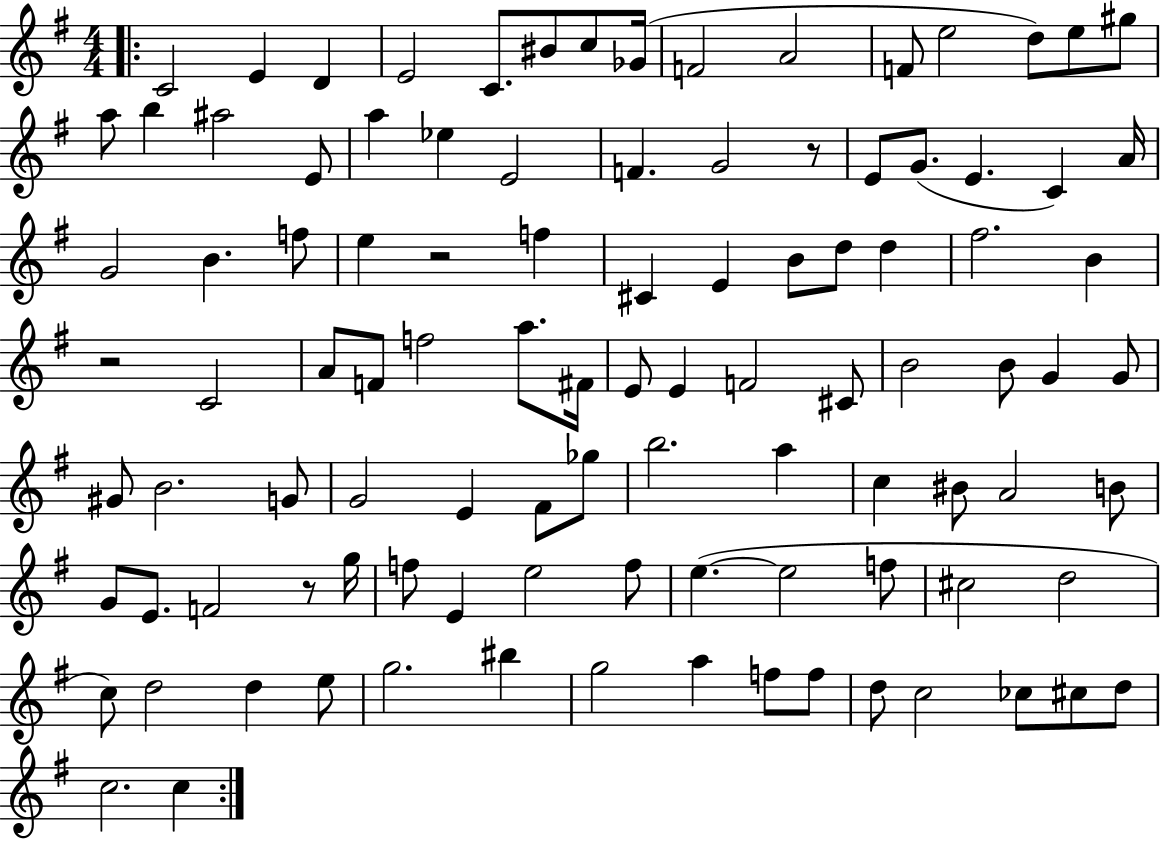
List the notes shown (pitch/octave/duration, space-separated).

C4/h E4/q D4/q E4/h C4/e. B#4/e C5/e Gb4/s F4/h A4/h F4/e E5/h D5/e E5/e G#5/e A5/e B5/q A#5/h E4/e A5/q Eb5/q E4/h F4/q. G4/h R/e E4/e G4/e. E4/q. C4/q A4/s G4/h B4/q. F5/e E5/q R/h F5/q C#4/q E4/q B4/e D5/e D5/q F#5/h. B4/q R/h C4/h A4/e F4/e F5/h A5/e. F#4/s E4/e E4/q F4/h C#4/e B4/h B4/e G4/q G4/e G#4/e B4/h. G4/e G4/h E4/q F#4/e Gb5/e B5/h. A5/q C5/q B#4/e A4/h B4/e G4/e E4/e. F4/h R/e G5/s F5/e E4/q E5/h F5/e E5/q. E5/h F5/e C#5/h D5/h C5/e D5/h D5/q E5/e G5/h. B#5/q G5/h A5/q F5/e F5/e D5/e C5/h Cb5/e C#5/e D5/e C5/h. C5/q